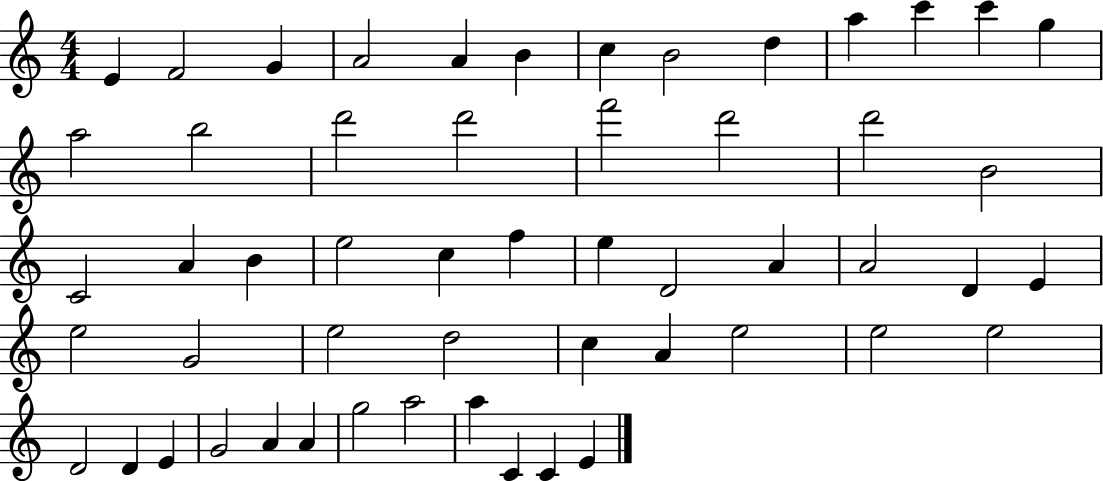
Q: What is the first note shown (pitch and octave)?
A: E4